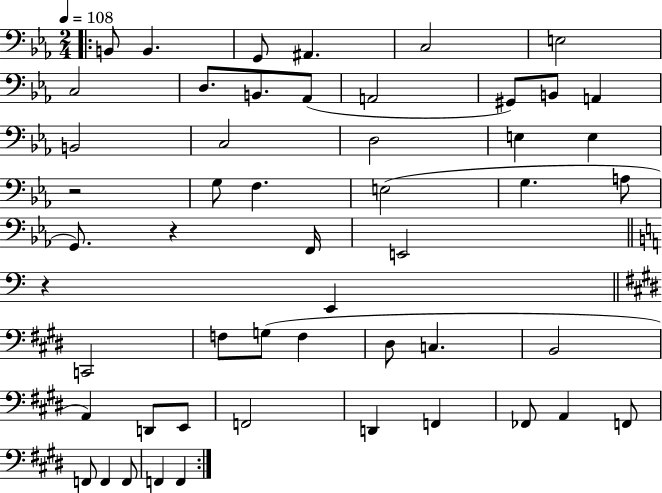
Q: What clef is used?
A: bass